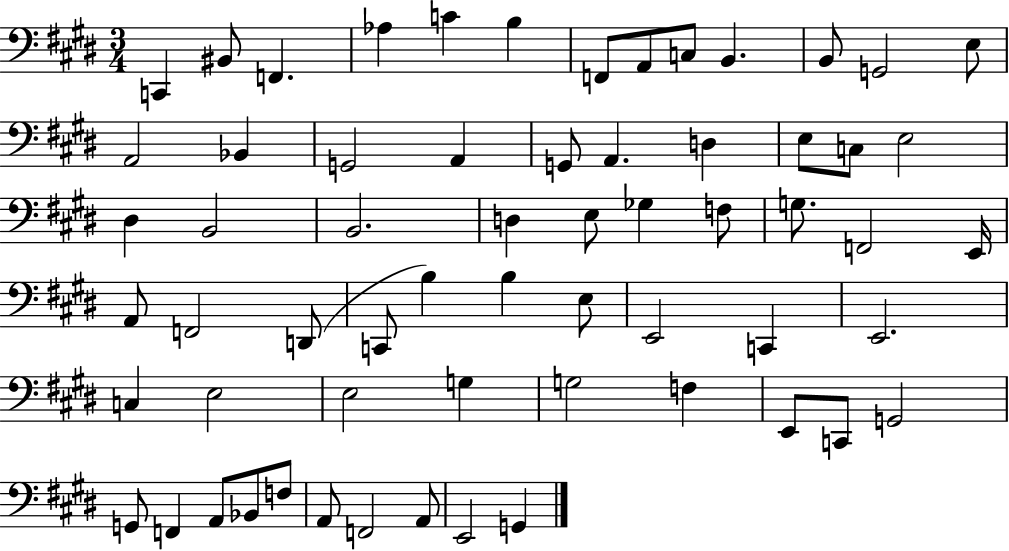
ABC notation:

X:1
T:
M:3/4
L:1/8
K:E clef=bass
=C,,2 ^B,, =F,,3 | _A,2 =C2 B,2 | =F,, A,, =C, B,,3 | B,, =G,,4 E, |
A,,4 _B,,2 | =G,,4 A,,2 | =G,, A,,3 =D,2 | E, =C, E,4 |
D,2 B,,4 | B,,6 | =D,2 E, _G,2 =F, | =G,3/2 =F,,4 E,,/2 |
A,, =F,,4 (=D,, | =C,, B,2) B,2 E, | E,,4 =C,,2 | E,,6 |
=C,2 E,4 | E,4 =G,2 | =G,4 =F,2 | E,, =C,, =G,,4 |
=G,, =F,,2 A,, _B,, =F, | A,, =F,,4 A,, | E,,4 =G,,2 |]